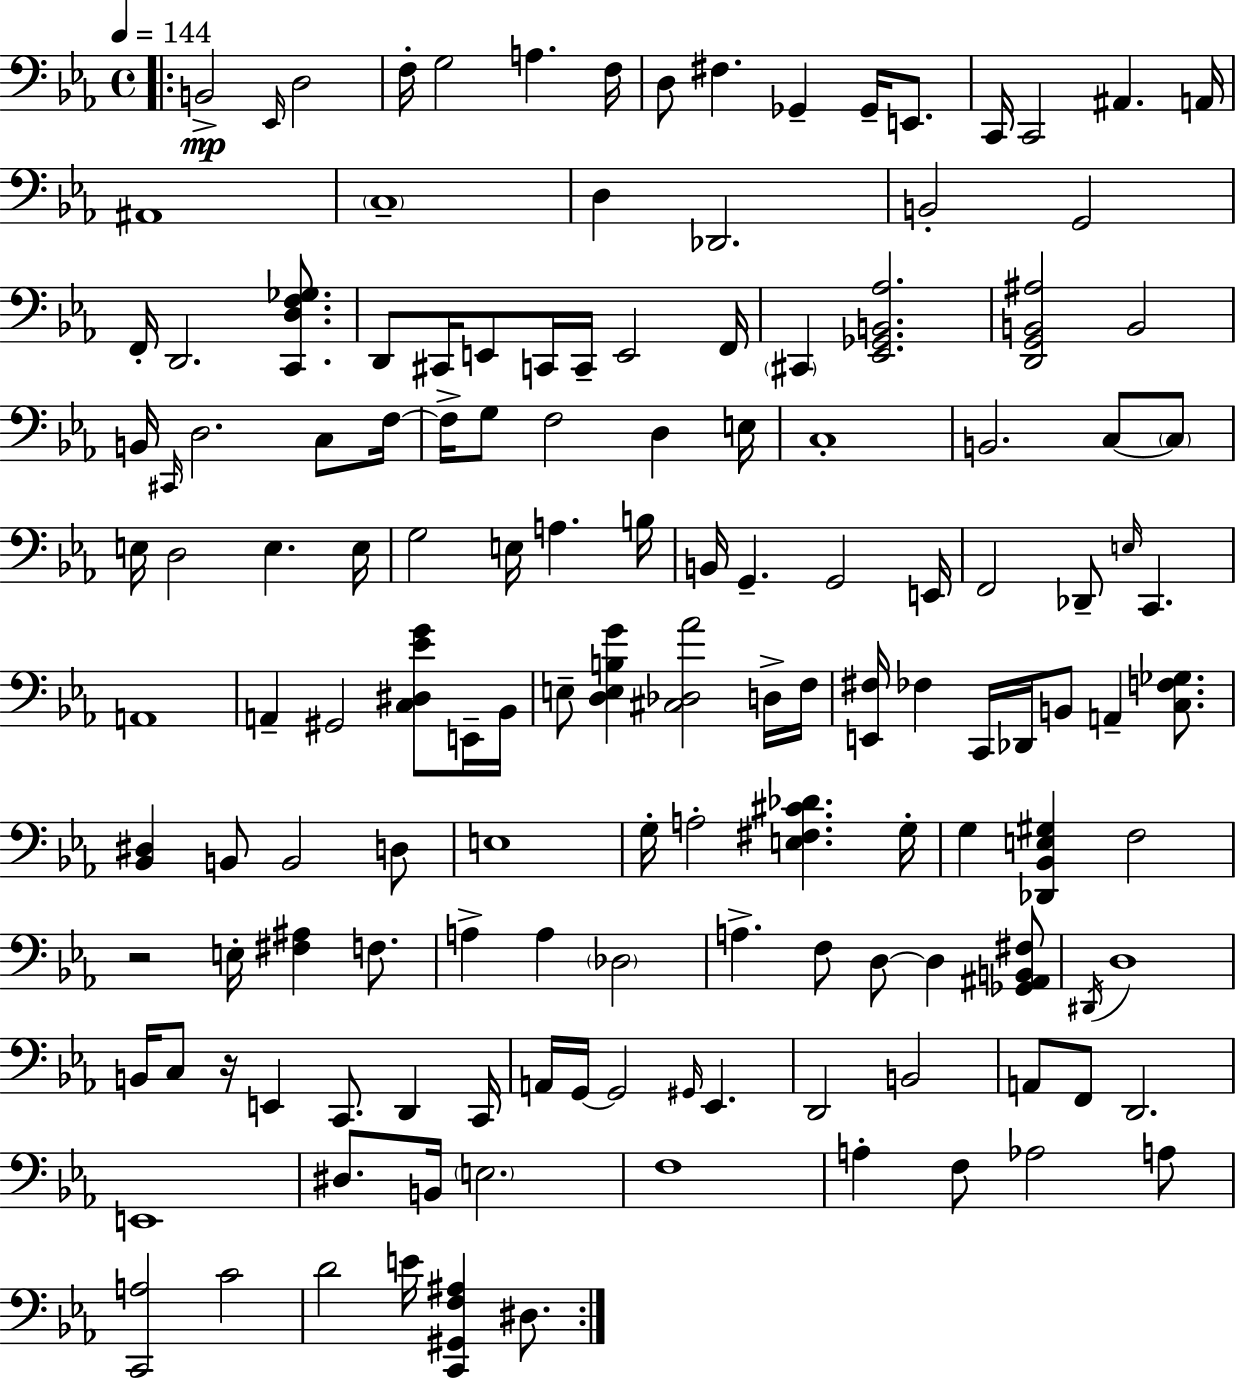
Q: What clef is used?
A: bass